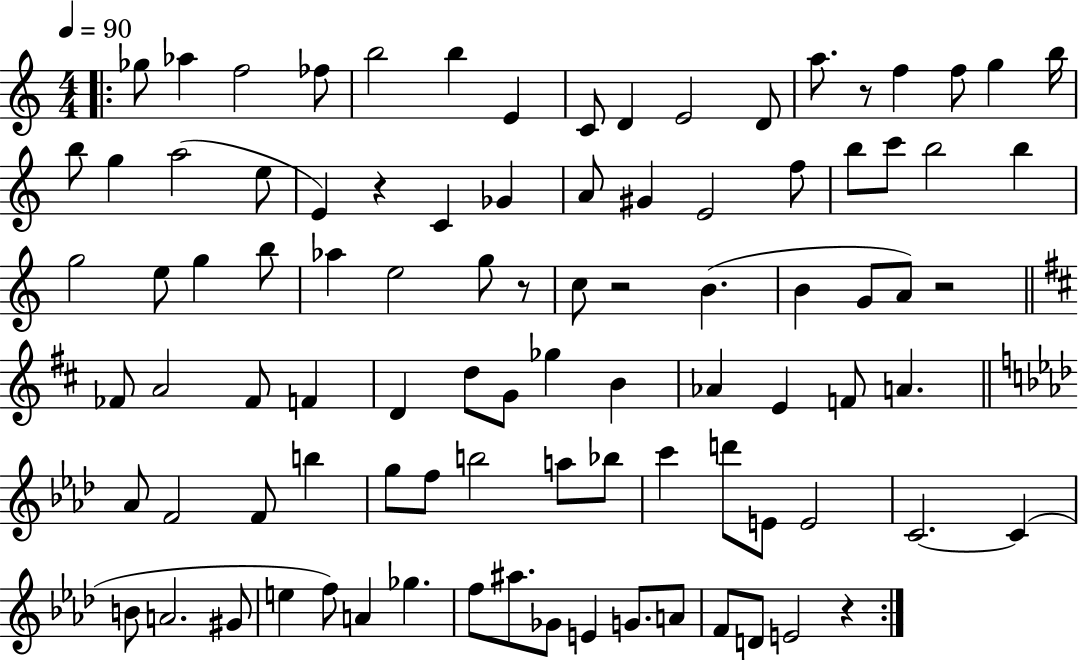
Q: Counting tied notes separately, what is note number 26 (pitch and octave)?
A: E4